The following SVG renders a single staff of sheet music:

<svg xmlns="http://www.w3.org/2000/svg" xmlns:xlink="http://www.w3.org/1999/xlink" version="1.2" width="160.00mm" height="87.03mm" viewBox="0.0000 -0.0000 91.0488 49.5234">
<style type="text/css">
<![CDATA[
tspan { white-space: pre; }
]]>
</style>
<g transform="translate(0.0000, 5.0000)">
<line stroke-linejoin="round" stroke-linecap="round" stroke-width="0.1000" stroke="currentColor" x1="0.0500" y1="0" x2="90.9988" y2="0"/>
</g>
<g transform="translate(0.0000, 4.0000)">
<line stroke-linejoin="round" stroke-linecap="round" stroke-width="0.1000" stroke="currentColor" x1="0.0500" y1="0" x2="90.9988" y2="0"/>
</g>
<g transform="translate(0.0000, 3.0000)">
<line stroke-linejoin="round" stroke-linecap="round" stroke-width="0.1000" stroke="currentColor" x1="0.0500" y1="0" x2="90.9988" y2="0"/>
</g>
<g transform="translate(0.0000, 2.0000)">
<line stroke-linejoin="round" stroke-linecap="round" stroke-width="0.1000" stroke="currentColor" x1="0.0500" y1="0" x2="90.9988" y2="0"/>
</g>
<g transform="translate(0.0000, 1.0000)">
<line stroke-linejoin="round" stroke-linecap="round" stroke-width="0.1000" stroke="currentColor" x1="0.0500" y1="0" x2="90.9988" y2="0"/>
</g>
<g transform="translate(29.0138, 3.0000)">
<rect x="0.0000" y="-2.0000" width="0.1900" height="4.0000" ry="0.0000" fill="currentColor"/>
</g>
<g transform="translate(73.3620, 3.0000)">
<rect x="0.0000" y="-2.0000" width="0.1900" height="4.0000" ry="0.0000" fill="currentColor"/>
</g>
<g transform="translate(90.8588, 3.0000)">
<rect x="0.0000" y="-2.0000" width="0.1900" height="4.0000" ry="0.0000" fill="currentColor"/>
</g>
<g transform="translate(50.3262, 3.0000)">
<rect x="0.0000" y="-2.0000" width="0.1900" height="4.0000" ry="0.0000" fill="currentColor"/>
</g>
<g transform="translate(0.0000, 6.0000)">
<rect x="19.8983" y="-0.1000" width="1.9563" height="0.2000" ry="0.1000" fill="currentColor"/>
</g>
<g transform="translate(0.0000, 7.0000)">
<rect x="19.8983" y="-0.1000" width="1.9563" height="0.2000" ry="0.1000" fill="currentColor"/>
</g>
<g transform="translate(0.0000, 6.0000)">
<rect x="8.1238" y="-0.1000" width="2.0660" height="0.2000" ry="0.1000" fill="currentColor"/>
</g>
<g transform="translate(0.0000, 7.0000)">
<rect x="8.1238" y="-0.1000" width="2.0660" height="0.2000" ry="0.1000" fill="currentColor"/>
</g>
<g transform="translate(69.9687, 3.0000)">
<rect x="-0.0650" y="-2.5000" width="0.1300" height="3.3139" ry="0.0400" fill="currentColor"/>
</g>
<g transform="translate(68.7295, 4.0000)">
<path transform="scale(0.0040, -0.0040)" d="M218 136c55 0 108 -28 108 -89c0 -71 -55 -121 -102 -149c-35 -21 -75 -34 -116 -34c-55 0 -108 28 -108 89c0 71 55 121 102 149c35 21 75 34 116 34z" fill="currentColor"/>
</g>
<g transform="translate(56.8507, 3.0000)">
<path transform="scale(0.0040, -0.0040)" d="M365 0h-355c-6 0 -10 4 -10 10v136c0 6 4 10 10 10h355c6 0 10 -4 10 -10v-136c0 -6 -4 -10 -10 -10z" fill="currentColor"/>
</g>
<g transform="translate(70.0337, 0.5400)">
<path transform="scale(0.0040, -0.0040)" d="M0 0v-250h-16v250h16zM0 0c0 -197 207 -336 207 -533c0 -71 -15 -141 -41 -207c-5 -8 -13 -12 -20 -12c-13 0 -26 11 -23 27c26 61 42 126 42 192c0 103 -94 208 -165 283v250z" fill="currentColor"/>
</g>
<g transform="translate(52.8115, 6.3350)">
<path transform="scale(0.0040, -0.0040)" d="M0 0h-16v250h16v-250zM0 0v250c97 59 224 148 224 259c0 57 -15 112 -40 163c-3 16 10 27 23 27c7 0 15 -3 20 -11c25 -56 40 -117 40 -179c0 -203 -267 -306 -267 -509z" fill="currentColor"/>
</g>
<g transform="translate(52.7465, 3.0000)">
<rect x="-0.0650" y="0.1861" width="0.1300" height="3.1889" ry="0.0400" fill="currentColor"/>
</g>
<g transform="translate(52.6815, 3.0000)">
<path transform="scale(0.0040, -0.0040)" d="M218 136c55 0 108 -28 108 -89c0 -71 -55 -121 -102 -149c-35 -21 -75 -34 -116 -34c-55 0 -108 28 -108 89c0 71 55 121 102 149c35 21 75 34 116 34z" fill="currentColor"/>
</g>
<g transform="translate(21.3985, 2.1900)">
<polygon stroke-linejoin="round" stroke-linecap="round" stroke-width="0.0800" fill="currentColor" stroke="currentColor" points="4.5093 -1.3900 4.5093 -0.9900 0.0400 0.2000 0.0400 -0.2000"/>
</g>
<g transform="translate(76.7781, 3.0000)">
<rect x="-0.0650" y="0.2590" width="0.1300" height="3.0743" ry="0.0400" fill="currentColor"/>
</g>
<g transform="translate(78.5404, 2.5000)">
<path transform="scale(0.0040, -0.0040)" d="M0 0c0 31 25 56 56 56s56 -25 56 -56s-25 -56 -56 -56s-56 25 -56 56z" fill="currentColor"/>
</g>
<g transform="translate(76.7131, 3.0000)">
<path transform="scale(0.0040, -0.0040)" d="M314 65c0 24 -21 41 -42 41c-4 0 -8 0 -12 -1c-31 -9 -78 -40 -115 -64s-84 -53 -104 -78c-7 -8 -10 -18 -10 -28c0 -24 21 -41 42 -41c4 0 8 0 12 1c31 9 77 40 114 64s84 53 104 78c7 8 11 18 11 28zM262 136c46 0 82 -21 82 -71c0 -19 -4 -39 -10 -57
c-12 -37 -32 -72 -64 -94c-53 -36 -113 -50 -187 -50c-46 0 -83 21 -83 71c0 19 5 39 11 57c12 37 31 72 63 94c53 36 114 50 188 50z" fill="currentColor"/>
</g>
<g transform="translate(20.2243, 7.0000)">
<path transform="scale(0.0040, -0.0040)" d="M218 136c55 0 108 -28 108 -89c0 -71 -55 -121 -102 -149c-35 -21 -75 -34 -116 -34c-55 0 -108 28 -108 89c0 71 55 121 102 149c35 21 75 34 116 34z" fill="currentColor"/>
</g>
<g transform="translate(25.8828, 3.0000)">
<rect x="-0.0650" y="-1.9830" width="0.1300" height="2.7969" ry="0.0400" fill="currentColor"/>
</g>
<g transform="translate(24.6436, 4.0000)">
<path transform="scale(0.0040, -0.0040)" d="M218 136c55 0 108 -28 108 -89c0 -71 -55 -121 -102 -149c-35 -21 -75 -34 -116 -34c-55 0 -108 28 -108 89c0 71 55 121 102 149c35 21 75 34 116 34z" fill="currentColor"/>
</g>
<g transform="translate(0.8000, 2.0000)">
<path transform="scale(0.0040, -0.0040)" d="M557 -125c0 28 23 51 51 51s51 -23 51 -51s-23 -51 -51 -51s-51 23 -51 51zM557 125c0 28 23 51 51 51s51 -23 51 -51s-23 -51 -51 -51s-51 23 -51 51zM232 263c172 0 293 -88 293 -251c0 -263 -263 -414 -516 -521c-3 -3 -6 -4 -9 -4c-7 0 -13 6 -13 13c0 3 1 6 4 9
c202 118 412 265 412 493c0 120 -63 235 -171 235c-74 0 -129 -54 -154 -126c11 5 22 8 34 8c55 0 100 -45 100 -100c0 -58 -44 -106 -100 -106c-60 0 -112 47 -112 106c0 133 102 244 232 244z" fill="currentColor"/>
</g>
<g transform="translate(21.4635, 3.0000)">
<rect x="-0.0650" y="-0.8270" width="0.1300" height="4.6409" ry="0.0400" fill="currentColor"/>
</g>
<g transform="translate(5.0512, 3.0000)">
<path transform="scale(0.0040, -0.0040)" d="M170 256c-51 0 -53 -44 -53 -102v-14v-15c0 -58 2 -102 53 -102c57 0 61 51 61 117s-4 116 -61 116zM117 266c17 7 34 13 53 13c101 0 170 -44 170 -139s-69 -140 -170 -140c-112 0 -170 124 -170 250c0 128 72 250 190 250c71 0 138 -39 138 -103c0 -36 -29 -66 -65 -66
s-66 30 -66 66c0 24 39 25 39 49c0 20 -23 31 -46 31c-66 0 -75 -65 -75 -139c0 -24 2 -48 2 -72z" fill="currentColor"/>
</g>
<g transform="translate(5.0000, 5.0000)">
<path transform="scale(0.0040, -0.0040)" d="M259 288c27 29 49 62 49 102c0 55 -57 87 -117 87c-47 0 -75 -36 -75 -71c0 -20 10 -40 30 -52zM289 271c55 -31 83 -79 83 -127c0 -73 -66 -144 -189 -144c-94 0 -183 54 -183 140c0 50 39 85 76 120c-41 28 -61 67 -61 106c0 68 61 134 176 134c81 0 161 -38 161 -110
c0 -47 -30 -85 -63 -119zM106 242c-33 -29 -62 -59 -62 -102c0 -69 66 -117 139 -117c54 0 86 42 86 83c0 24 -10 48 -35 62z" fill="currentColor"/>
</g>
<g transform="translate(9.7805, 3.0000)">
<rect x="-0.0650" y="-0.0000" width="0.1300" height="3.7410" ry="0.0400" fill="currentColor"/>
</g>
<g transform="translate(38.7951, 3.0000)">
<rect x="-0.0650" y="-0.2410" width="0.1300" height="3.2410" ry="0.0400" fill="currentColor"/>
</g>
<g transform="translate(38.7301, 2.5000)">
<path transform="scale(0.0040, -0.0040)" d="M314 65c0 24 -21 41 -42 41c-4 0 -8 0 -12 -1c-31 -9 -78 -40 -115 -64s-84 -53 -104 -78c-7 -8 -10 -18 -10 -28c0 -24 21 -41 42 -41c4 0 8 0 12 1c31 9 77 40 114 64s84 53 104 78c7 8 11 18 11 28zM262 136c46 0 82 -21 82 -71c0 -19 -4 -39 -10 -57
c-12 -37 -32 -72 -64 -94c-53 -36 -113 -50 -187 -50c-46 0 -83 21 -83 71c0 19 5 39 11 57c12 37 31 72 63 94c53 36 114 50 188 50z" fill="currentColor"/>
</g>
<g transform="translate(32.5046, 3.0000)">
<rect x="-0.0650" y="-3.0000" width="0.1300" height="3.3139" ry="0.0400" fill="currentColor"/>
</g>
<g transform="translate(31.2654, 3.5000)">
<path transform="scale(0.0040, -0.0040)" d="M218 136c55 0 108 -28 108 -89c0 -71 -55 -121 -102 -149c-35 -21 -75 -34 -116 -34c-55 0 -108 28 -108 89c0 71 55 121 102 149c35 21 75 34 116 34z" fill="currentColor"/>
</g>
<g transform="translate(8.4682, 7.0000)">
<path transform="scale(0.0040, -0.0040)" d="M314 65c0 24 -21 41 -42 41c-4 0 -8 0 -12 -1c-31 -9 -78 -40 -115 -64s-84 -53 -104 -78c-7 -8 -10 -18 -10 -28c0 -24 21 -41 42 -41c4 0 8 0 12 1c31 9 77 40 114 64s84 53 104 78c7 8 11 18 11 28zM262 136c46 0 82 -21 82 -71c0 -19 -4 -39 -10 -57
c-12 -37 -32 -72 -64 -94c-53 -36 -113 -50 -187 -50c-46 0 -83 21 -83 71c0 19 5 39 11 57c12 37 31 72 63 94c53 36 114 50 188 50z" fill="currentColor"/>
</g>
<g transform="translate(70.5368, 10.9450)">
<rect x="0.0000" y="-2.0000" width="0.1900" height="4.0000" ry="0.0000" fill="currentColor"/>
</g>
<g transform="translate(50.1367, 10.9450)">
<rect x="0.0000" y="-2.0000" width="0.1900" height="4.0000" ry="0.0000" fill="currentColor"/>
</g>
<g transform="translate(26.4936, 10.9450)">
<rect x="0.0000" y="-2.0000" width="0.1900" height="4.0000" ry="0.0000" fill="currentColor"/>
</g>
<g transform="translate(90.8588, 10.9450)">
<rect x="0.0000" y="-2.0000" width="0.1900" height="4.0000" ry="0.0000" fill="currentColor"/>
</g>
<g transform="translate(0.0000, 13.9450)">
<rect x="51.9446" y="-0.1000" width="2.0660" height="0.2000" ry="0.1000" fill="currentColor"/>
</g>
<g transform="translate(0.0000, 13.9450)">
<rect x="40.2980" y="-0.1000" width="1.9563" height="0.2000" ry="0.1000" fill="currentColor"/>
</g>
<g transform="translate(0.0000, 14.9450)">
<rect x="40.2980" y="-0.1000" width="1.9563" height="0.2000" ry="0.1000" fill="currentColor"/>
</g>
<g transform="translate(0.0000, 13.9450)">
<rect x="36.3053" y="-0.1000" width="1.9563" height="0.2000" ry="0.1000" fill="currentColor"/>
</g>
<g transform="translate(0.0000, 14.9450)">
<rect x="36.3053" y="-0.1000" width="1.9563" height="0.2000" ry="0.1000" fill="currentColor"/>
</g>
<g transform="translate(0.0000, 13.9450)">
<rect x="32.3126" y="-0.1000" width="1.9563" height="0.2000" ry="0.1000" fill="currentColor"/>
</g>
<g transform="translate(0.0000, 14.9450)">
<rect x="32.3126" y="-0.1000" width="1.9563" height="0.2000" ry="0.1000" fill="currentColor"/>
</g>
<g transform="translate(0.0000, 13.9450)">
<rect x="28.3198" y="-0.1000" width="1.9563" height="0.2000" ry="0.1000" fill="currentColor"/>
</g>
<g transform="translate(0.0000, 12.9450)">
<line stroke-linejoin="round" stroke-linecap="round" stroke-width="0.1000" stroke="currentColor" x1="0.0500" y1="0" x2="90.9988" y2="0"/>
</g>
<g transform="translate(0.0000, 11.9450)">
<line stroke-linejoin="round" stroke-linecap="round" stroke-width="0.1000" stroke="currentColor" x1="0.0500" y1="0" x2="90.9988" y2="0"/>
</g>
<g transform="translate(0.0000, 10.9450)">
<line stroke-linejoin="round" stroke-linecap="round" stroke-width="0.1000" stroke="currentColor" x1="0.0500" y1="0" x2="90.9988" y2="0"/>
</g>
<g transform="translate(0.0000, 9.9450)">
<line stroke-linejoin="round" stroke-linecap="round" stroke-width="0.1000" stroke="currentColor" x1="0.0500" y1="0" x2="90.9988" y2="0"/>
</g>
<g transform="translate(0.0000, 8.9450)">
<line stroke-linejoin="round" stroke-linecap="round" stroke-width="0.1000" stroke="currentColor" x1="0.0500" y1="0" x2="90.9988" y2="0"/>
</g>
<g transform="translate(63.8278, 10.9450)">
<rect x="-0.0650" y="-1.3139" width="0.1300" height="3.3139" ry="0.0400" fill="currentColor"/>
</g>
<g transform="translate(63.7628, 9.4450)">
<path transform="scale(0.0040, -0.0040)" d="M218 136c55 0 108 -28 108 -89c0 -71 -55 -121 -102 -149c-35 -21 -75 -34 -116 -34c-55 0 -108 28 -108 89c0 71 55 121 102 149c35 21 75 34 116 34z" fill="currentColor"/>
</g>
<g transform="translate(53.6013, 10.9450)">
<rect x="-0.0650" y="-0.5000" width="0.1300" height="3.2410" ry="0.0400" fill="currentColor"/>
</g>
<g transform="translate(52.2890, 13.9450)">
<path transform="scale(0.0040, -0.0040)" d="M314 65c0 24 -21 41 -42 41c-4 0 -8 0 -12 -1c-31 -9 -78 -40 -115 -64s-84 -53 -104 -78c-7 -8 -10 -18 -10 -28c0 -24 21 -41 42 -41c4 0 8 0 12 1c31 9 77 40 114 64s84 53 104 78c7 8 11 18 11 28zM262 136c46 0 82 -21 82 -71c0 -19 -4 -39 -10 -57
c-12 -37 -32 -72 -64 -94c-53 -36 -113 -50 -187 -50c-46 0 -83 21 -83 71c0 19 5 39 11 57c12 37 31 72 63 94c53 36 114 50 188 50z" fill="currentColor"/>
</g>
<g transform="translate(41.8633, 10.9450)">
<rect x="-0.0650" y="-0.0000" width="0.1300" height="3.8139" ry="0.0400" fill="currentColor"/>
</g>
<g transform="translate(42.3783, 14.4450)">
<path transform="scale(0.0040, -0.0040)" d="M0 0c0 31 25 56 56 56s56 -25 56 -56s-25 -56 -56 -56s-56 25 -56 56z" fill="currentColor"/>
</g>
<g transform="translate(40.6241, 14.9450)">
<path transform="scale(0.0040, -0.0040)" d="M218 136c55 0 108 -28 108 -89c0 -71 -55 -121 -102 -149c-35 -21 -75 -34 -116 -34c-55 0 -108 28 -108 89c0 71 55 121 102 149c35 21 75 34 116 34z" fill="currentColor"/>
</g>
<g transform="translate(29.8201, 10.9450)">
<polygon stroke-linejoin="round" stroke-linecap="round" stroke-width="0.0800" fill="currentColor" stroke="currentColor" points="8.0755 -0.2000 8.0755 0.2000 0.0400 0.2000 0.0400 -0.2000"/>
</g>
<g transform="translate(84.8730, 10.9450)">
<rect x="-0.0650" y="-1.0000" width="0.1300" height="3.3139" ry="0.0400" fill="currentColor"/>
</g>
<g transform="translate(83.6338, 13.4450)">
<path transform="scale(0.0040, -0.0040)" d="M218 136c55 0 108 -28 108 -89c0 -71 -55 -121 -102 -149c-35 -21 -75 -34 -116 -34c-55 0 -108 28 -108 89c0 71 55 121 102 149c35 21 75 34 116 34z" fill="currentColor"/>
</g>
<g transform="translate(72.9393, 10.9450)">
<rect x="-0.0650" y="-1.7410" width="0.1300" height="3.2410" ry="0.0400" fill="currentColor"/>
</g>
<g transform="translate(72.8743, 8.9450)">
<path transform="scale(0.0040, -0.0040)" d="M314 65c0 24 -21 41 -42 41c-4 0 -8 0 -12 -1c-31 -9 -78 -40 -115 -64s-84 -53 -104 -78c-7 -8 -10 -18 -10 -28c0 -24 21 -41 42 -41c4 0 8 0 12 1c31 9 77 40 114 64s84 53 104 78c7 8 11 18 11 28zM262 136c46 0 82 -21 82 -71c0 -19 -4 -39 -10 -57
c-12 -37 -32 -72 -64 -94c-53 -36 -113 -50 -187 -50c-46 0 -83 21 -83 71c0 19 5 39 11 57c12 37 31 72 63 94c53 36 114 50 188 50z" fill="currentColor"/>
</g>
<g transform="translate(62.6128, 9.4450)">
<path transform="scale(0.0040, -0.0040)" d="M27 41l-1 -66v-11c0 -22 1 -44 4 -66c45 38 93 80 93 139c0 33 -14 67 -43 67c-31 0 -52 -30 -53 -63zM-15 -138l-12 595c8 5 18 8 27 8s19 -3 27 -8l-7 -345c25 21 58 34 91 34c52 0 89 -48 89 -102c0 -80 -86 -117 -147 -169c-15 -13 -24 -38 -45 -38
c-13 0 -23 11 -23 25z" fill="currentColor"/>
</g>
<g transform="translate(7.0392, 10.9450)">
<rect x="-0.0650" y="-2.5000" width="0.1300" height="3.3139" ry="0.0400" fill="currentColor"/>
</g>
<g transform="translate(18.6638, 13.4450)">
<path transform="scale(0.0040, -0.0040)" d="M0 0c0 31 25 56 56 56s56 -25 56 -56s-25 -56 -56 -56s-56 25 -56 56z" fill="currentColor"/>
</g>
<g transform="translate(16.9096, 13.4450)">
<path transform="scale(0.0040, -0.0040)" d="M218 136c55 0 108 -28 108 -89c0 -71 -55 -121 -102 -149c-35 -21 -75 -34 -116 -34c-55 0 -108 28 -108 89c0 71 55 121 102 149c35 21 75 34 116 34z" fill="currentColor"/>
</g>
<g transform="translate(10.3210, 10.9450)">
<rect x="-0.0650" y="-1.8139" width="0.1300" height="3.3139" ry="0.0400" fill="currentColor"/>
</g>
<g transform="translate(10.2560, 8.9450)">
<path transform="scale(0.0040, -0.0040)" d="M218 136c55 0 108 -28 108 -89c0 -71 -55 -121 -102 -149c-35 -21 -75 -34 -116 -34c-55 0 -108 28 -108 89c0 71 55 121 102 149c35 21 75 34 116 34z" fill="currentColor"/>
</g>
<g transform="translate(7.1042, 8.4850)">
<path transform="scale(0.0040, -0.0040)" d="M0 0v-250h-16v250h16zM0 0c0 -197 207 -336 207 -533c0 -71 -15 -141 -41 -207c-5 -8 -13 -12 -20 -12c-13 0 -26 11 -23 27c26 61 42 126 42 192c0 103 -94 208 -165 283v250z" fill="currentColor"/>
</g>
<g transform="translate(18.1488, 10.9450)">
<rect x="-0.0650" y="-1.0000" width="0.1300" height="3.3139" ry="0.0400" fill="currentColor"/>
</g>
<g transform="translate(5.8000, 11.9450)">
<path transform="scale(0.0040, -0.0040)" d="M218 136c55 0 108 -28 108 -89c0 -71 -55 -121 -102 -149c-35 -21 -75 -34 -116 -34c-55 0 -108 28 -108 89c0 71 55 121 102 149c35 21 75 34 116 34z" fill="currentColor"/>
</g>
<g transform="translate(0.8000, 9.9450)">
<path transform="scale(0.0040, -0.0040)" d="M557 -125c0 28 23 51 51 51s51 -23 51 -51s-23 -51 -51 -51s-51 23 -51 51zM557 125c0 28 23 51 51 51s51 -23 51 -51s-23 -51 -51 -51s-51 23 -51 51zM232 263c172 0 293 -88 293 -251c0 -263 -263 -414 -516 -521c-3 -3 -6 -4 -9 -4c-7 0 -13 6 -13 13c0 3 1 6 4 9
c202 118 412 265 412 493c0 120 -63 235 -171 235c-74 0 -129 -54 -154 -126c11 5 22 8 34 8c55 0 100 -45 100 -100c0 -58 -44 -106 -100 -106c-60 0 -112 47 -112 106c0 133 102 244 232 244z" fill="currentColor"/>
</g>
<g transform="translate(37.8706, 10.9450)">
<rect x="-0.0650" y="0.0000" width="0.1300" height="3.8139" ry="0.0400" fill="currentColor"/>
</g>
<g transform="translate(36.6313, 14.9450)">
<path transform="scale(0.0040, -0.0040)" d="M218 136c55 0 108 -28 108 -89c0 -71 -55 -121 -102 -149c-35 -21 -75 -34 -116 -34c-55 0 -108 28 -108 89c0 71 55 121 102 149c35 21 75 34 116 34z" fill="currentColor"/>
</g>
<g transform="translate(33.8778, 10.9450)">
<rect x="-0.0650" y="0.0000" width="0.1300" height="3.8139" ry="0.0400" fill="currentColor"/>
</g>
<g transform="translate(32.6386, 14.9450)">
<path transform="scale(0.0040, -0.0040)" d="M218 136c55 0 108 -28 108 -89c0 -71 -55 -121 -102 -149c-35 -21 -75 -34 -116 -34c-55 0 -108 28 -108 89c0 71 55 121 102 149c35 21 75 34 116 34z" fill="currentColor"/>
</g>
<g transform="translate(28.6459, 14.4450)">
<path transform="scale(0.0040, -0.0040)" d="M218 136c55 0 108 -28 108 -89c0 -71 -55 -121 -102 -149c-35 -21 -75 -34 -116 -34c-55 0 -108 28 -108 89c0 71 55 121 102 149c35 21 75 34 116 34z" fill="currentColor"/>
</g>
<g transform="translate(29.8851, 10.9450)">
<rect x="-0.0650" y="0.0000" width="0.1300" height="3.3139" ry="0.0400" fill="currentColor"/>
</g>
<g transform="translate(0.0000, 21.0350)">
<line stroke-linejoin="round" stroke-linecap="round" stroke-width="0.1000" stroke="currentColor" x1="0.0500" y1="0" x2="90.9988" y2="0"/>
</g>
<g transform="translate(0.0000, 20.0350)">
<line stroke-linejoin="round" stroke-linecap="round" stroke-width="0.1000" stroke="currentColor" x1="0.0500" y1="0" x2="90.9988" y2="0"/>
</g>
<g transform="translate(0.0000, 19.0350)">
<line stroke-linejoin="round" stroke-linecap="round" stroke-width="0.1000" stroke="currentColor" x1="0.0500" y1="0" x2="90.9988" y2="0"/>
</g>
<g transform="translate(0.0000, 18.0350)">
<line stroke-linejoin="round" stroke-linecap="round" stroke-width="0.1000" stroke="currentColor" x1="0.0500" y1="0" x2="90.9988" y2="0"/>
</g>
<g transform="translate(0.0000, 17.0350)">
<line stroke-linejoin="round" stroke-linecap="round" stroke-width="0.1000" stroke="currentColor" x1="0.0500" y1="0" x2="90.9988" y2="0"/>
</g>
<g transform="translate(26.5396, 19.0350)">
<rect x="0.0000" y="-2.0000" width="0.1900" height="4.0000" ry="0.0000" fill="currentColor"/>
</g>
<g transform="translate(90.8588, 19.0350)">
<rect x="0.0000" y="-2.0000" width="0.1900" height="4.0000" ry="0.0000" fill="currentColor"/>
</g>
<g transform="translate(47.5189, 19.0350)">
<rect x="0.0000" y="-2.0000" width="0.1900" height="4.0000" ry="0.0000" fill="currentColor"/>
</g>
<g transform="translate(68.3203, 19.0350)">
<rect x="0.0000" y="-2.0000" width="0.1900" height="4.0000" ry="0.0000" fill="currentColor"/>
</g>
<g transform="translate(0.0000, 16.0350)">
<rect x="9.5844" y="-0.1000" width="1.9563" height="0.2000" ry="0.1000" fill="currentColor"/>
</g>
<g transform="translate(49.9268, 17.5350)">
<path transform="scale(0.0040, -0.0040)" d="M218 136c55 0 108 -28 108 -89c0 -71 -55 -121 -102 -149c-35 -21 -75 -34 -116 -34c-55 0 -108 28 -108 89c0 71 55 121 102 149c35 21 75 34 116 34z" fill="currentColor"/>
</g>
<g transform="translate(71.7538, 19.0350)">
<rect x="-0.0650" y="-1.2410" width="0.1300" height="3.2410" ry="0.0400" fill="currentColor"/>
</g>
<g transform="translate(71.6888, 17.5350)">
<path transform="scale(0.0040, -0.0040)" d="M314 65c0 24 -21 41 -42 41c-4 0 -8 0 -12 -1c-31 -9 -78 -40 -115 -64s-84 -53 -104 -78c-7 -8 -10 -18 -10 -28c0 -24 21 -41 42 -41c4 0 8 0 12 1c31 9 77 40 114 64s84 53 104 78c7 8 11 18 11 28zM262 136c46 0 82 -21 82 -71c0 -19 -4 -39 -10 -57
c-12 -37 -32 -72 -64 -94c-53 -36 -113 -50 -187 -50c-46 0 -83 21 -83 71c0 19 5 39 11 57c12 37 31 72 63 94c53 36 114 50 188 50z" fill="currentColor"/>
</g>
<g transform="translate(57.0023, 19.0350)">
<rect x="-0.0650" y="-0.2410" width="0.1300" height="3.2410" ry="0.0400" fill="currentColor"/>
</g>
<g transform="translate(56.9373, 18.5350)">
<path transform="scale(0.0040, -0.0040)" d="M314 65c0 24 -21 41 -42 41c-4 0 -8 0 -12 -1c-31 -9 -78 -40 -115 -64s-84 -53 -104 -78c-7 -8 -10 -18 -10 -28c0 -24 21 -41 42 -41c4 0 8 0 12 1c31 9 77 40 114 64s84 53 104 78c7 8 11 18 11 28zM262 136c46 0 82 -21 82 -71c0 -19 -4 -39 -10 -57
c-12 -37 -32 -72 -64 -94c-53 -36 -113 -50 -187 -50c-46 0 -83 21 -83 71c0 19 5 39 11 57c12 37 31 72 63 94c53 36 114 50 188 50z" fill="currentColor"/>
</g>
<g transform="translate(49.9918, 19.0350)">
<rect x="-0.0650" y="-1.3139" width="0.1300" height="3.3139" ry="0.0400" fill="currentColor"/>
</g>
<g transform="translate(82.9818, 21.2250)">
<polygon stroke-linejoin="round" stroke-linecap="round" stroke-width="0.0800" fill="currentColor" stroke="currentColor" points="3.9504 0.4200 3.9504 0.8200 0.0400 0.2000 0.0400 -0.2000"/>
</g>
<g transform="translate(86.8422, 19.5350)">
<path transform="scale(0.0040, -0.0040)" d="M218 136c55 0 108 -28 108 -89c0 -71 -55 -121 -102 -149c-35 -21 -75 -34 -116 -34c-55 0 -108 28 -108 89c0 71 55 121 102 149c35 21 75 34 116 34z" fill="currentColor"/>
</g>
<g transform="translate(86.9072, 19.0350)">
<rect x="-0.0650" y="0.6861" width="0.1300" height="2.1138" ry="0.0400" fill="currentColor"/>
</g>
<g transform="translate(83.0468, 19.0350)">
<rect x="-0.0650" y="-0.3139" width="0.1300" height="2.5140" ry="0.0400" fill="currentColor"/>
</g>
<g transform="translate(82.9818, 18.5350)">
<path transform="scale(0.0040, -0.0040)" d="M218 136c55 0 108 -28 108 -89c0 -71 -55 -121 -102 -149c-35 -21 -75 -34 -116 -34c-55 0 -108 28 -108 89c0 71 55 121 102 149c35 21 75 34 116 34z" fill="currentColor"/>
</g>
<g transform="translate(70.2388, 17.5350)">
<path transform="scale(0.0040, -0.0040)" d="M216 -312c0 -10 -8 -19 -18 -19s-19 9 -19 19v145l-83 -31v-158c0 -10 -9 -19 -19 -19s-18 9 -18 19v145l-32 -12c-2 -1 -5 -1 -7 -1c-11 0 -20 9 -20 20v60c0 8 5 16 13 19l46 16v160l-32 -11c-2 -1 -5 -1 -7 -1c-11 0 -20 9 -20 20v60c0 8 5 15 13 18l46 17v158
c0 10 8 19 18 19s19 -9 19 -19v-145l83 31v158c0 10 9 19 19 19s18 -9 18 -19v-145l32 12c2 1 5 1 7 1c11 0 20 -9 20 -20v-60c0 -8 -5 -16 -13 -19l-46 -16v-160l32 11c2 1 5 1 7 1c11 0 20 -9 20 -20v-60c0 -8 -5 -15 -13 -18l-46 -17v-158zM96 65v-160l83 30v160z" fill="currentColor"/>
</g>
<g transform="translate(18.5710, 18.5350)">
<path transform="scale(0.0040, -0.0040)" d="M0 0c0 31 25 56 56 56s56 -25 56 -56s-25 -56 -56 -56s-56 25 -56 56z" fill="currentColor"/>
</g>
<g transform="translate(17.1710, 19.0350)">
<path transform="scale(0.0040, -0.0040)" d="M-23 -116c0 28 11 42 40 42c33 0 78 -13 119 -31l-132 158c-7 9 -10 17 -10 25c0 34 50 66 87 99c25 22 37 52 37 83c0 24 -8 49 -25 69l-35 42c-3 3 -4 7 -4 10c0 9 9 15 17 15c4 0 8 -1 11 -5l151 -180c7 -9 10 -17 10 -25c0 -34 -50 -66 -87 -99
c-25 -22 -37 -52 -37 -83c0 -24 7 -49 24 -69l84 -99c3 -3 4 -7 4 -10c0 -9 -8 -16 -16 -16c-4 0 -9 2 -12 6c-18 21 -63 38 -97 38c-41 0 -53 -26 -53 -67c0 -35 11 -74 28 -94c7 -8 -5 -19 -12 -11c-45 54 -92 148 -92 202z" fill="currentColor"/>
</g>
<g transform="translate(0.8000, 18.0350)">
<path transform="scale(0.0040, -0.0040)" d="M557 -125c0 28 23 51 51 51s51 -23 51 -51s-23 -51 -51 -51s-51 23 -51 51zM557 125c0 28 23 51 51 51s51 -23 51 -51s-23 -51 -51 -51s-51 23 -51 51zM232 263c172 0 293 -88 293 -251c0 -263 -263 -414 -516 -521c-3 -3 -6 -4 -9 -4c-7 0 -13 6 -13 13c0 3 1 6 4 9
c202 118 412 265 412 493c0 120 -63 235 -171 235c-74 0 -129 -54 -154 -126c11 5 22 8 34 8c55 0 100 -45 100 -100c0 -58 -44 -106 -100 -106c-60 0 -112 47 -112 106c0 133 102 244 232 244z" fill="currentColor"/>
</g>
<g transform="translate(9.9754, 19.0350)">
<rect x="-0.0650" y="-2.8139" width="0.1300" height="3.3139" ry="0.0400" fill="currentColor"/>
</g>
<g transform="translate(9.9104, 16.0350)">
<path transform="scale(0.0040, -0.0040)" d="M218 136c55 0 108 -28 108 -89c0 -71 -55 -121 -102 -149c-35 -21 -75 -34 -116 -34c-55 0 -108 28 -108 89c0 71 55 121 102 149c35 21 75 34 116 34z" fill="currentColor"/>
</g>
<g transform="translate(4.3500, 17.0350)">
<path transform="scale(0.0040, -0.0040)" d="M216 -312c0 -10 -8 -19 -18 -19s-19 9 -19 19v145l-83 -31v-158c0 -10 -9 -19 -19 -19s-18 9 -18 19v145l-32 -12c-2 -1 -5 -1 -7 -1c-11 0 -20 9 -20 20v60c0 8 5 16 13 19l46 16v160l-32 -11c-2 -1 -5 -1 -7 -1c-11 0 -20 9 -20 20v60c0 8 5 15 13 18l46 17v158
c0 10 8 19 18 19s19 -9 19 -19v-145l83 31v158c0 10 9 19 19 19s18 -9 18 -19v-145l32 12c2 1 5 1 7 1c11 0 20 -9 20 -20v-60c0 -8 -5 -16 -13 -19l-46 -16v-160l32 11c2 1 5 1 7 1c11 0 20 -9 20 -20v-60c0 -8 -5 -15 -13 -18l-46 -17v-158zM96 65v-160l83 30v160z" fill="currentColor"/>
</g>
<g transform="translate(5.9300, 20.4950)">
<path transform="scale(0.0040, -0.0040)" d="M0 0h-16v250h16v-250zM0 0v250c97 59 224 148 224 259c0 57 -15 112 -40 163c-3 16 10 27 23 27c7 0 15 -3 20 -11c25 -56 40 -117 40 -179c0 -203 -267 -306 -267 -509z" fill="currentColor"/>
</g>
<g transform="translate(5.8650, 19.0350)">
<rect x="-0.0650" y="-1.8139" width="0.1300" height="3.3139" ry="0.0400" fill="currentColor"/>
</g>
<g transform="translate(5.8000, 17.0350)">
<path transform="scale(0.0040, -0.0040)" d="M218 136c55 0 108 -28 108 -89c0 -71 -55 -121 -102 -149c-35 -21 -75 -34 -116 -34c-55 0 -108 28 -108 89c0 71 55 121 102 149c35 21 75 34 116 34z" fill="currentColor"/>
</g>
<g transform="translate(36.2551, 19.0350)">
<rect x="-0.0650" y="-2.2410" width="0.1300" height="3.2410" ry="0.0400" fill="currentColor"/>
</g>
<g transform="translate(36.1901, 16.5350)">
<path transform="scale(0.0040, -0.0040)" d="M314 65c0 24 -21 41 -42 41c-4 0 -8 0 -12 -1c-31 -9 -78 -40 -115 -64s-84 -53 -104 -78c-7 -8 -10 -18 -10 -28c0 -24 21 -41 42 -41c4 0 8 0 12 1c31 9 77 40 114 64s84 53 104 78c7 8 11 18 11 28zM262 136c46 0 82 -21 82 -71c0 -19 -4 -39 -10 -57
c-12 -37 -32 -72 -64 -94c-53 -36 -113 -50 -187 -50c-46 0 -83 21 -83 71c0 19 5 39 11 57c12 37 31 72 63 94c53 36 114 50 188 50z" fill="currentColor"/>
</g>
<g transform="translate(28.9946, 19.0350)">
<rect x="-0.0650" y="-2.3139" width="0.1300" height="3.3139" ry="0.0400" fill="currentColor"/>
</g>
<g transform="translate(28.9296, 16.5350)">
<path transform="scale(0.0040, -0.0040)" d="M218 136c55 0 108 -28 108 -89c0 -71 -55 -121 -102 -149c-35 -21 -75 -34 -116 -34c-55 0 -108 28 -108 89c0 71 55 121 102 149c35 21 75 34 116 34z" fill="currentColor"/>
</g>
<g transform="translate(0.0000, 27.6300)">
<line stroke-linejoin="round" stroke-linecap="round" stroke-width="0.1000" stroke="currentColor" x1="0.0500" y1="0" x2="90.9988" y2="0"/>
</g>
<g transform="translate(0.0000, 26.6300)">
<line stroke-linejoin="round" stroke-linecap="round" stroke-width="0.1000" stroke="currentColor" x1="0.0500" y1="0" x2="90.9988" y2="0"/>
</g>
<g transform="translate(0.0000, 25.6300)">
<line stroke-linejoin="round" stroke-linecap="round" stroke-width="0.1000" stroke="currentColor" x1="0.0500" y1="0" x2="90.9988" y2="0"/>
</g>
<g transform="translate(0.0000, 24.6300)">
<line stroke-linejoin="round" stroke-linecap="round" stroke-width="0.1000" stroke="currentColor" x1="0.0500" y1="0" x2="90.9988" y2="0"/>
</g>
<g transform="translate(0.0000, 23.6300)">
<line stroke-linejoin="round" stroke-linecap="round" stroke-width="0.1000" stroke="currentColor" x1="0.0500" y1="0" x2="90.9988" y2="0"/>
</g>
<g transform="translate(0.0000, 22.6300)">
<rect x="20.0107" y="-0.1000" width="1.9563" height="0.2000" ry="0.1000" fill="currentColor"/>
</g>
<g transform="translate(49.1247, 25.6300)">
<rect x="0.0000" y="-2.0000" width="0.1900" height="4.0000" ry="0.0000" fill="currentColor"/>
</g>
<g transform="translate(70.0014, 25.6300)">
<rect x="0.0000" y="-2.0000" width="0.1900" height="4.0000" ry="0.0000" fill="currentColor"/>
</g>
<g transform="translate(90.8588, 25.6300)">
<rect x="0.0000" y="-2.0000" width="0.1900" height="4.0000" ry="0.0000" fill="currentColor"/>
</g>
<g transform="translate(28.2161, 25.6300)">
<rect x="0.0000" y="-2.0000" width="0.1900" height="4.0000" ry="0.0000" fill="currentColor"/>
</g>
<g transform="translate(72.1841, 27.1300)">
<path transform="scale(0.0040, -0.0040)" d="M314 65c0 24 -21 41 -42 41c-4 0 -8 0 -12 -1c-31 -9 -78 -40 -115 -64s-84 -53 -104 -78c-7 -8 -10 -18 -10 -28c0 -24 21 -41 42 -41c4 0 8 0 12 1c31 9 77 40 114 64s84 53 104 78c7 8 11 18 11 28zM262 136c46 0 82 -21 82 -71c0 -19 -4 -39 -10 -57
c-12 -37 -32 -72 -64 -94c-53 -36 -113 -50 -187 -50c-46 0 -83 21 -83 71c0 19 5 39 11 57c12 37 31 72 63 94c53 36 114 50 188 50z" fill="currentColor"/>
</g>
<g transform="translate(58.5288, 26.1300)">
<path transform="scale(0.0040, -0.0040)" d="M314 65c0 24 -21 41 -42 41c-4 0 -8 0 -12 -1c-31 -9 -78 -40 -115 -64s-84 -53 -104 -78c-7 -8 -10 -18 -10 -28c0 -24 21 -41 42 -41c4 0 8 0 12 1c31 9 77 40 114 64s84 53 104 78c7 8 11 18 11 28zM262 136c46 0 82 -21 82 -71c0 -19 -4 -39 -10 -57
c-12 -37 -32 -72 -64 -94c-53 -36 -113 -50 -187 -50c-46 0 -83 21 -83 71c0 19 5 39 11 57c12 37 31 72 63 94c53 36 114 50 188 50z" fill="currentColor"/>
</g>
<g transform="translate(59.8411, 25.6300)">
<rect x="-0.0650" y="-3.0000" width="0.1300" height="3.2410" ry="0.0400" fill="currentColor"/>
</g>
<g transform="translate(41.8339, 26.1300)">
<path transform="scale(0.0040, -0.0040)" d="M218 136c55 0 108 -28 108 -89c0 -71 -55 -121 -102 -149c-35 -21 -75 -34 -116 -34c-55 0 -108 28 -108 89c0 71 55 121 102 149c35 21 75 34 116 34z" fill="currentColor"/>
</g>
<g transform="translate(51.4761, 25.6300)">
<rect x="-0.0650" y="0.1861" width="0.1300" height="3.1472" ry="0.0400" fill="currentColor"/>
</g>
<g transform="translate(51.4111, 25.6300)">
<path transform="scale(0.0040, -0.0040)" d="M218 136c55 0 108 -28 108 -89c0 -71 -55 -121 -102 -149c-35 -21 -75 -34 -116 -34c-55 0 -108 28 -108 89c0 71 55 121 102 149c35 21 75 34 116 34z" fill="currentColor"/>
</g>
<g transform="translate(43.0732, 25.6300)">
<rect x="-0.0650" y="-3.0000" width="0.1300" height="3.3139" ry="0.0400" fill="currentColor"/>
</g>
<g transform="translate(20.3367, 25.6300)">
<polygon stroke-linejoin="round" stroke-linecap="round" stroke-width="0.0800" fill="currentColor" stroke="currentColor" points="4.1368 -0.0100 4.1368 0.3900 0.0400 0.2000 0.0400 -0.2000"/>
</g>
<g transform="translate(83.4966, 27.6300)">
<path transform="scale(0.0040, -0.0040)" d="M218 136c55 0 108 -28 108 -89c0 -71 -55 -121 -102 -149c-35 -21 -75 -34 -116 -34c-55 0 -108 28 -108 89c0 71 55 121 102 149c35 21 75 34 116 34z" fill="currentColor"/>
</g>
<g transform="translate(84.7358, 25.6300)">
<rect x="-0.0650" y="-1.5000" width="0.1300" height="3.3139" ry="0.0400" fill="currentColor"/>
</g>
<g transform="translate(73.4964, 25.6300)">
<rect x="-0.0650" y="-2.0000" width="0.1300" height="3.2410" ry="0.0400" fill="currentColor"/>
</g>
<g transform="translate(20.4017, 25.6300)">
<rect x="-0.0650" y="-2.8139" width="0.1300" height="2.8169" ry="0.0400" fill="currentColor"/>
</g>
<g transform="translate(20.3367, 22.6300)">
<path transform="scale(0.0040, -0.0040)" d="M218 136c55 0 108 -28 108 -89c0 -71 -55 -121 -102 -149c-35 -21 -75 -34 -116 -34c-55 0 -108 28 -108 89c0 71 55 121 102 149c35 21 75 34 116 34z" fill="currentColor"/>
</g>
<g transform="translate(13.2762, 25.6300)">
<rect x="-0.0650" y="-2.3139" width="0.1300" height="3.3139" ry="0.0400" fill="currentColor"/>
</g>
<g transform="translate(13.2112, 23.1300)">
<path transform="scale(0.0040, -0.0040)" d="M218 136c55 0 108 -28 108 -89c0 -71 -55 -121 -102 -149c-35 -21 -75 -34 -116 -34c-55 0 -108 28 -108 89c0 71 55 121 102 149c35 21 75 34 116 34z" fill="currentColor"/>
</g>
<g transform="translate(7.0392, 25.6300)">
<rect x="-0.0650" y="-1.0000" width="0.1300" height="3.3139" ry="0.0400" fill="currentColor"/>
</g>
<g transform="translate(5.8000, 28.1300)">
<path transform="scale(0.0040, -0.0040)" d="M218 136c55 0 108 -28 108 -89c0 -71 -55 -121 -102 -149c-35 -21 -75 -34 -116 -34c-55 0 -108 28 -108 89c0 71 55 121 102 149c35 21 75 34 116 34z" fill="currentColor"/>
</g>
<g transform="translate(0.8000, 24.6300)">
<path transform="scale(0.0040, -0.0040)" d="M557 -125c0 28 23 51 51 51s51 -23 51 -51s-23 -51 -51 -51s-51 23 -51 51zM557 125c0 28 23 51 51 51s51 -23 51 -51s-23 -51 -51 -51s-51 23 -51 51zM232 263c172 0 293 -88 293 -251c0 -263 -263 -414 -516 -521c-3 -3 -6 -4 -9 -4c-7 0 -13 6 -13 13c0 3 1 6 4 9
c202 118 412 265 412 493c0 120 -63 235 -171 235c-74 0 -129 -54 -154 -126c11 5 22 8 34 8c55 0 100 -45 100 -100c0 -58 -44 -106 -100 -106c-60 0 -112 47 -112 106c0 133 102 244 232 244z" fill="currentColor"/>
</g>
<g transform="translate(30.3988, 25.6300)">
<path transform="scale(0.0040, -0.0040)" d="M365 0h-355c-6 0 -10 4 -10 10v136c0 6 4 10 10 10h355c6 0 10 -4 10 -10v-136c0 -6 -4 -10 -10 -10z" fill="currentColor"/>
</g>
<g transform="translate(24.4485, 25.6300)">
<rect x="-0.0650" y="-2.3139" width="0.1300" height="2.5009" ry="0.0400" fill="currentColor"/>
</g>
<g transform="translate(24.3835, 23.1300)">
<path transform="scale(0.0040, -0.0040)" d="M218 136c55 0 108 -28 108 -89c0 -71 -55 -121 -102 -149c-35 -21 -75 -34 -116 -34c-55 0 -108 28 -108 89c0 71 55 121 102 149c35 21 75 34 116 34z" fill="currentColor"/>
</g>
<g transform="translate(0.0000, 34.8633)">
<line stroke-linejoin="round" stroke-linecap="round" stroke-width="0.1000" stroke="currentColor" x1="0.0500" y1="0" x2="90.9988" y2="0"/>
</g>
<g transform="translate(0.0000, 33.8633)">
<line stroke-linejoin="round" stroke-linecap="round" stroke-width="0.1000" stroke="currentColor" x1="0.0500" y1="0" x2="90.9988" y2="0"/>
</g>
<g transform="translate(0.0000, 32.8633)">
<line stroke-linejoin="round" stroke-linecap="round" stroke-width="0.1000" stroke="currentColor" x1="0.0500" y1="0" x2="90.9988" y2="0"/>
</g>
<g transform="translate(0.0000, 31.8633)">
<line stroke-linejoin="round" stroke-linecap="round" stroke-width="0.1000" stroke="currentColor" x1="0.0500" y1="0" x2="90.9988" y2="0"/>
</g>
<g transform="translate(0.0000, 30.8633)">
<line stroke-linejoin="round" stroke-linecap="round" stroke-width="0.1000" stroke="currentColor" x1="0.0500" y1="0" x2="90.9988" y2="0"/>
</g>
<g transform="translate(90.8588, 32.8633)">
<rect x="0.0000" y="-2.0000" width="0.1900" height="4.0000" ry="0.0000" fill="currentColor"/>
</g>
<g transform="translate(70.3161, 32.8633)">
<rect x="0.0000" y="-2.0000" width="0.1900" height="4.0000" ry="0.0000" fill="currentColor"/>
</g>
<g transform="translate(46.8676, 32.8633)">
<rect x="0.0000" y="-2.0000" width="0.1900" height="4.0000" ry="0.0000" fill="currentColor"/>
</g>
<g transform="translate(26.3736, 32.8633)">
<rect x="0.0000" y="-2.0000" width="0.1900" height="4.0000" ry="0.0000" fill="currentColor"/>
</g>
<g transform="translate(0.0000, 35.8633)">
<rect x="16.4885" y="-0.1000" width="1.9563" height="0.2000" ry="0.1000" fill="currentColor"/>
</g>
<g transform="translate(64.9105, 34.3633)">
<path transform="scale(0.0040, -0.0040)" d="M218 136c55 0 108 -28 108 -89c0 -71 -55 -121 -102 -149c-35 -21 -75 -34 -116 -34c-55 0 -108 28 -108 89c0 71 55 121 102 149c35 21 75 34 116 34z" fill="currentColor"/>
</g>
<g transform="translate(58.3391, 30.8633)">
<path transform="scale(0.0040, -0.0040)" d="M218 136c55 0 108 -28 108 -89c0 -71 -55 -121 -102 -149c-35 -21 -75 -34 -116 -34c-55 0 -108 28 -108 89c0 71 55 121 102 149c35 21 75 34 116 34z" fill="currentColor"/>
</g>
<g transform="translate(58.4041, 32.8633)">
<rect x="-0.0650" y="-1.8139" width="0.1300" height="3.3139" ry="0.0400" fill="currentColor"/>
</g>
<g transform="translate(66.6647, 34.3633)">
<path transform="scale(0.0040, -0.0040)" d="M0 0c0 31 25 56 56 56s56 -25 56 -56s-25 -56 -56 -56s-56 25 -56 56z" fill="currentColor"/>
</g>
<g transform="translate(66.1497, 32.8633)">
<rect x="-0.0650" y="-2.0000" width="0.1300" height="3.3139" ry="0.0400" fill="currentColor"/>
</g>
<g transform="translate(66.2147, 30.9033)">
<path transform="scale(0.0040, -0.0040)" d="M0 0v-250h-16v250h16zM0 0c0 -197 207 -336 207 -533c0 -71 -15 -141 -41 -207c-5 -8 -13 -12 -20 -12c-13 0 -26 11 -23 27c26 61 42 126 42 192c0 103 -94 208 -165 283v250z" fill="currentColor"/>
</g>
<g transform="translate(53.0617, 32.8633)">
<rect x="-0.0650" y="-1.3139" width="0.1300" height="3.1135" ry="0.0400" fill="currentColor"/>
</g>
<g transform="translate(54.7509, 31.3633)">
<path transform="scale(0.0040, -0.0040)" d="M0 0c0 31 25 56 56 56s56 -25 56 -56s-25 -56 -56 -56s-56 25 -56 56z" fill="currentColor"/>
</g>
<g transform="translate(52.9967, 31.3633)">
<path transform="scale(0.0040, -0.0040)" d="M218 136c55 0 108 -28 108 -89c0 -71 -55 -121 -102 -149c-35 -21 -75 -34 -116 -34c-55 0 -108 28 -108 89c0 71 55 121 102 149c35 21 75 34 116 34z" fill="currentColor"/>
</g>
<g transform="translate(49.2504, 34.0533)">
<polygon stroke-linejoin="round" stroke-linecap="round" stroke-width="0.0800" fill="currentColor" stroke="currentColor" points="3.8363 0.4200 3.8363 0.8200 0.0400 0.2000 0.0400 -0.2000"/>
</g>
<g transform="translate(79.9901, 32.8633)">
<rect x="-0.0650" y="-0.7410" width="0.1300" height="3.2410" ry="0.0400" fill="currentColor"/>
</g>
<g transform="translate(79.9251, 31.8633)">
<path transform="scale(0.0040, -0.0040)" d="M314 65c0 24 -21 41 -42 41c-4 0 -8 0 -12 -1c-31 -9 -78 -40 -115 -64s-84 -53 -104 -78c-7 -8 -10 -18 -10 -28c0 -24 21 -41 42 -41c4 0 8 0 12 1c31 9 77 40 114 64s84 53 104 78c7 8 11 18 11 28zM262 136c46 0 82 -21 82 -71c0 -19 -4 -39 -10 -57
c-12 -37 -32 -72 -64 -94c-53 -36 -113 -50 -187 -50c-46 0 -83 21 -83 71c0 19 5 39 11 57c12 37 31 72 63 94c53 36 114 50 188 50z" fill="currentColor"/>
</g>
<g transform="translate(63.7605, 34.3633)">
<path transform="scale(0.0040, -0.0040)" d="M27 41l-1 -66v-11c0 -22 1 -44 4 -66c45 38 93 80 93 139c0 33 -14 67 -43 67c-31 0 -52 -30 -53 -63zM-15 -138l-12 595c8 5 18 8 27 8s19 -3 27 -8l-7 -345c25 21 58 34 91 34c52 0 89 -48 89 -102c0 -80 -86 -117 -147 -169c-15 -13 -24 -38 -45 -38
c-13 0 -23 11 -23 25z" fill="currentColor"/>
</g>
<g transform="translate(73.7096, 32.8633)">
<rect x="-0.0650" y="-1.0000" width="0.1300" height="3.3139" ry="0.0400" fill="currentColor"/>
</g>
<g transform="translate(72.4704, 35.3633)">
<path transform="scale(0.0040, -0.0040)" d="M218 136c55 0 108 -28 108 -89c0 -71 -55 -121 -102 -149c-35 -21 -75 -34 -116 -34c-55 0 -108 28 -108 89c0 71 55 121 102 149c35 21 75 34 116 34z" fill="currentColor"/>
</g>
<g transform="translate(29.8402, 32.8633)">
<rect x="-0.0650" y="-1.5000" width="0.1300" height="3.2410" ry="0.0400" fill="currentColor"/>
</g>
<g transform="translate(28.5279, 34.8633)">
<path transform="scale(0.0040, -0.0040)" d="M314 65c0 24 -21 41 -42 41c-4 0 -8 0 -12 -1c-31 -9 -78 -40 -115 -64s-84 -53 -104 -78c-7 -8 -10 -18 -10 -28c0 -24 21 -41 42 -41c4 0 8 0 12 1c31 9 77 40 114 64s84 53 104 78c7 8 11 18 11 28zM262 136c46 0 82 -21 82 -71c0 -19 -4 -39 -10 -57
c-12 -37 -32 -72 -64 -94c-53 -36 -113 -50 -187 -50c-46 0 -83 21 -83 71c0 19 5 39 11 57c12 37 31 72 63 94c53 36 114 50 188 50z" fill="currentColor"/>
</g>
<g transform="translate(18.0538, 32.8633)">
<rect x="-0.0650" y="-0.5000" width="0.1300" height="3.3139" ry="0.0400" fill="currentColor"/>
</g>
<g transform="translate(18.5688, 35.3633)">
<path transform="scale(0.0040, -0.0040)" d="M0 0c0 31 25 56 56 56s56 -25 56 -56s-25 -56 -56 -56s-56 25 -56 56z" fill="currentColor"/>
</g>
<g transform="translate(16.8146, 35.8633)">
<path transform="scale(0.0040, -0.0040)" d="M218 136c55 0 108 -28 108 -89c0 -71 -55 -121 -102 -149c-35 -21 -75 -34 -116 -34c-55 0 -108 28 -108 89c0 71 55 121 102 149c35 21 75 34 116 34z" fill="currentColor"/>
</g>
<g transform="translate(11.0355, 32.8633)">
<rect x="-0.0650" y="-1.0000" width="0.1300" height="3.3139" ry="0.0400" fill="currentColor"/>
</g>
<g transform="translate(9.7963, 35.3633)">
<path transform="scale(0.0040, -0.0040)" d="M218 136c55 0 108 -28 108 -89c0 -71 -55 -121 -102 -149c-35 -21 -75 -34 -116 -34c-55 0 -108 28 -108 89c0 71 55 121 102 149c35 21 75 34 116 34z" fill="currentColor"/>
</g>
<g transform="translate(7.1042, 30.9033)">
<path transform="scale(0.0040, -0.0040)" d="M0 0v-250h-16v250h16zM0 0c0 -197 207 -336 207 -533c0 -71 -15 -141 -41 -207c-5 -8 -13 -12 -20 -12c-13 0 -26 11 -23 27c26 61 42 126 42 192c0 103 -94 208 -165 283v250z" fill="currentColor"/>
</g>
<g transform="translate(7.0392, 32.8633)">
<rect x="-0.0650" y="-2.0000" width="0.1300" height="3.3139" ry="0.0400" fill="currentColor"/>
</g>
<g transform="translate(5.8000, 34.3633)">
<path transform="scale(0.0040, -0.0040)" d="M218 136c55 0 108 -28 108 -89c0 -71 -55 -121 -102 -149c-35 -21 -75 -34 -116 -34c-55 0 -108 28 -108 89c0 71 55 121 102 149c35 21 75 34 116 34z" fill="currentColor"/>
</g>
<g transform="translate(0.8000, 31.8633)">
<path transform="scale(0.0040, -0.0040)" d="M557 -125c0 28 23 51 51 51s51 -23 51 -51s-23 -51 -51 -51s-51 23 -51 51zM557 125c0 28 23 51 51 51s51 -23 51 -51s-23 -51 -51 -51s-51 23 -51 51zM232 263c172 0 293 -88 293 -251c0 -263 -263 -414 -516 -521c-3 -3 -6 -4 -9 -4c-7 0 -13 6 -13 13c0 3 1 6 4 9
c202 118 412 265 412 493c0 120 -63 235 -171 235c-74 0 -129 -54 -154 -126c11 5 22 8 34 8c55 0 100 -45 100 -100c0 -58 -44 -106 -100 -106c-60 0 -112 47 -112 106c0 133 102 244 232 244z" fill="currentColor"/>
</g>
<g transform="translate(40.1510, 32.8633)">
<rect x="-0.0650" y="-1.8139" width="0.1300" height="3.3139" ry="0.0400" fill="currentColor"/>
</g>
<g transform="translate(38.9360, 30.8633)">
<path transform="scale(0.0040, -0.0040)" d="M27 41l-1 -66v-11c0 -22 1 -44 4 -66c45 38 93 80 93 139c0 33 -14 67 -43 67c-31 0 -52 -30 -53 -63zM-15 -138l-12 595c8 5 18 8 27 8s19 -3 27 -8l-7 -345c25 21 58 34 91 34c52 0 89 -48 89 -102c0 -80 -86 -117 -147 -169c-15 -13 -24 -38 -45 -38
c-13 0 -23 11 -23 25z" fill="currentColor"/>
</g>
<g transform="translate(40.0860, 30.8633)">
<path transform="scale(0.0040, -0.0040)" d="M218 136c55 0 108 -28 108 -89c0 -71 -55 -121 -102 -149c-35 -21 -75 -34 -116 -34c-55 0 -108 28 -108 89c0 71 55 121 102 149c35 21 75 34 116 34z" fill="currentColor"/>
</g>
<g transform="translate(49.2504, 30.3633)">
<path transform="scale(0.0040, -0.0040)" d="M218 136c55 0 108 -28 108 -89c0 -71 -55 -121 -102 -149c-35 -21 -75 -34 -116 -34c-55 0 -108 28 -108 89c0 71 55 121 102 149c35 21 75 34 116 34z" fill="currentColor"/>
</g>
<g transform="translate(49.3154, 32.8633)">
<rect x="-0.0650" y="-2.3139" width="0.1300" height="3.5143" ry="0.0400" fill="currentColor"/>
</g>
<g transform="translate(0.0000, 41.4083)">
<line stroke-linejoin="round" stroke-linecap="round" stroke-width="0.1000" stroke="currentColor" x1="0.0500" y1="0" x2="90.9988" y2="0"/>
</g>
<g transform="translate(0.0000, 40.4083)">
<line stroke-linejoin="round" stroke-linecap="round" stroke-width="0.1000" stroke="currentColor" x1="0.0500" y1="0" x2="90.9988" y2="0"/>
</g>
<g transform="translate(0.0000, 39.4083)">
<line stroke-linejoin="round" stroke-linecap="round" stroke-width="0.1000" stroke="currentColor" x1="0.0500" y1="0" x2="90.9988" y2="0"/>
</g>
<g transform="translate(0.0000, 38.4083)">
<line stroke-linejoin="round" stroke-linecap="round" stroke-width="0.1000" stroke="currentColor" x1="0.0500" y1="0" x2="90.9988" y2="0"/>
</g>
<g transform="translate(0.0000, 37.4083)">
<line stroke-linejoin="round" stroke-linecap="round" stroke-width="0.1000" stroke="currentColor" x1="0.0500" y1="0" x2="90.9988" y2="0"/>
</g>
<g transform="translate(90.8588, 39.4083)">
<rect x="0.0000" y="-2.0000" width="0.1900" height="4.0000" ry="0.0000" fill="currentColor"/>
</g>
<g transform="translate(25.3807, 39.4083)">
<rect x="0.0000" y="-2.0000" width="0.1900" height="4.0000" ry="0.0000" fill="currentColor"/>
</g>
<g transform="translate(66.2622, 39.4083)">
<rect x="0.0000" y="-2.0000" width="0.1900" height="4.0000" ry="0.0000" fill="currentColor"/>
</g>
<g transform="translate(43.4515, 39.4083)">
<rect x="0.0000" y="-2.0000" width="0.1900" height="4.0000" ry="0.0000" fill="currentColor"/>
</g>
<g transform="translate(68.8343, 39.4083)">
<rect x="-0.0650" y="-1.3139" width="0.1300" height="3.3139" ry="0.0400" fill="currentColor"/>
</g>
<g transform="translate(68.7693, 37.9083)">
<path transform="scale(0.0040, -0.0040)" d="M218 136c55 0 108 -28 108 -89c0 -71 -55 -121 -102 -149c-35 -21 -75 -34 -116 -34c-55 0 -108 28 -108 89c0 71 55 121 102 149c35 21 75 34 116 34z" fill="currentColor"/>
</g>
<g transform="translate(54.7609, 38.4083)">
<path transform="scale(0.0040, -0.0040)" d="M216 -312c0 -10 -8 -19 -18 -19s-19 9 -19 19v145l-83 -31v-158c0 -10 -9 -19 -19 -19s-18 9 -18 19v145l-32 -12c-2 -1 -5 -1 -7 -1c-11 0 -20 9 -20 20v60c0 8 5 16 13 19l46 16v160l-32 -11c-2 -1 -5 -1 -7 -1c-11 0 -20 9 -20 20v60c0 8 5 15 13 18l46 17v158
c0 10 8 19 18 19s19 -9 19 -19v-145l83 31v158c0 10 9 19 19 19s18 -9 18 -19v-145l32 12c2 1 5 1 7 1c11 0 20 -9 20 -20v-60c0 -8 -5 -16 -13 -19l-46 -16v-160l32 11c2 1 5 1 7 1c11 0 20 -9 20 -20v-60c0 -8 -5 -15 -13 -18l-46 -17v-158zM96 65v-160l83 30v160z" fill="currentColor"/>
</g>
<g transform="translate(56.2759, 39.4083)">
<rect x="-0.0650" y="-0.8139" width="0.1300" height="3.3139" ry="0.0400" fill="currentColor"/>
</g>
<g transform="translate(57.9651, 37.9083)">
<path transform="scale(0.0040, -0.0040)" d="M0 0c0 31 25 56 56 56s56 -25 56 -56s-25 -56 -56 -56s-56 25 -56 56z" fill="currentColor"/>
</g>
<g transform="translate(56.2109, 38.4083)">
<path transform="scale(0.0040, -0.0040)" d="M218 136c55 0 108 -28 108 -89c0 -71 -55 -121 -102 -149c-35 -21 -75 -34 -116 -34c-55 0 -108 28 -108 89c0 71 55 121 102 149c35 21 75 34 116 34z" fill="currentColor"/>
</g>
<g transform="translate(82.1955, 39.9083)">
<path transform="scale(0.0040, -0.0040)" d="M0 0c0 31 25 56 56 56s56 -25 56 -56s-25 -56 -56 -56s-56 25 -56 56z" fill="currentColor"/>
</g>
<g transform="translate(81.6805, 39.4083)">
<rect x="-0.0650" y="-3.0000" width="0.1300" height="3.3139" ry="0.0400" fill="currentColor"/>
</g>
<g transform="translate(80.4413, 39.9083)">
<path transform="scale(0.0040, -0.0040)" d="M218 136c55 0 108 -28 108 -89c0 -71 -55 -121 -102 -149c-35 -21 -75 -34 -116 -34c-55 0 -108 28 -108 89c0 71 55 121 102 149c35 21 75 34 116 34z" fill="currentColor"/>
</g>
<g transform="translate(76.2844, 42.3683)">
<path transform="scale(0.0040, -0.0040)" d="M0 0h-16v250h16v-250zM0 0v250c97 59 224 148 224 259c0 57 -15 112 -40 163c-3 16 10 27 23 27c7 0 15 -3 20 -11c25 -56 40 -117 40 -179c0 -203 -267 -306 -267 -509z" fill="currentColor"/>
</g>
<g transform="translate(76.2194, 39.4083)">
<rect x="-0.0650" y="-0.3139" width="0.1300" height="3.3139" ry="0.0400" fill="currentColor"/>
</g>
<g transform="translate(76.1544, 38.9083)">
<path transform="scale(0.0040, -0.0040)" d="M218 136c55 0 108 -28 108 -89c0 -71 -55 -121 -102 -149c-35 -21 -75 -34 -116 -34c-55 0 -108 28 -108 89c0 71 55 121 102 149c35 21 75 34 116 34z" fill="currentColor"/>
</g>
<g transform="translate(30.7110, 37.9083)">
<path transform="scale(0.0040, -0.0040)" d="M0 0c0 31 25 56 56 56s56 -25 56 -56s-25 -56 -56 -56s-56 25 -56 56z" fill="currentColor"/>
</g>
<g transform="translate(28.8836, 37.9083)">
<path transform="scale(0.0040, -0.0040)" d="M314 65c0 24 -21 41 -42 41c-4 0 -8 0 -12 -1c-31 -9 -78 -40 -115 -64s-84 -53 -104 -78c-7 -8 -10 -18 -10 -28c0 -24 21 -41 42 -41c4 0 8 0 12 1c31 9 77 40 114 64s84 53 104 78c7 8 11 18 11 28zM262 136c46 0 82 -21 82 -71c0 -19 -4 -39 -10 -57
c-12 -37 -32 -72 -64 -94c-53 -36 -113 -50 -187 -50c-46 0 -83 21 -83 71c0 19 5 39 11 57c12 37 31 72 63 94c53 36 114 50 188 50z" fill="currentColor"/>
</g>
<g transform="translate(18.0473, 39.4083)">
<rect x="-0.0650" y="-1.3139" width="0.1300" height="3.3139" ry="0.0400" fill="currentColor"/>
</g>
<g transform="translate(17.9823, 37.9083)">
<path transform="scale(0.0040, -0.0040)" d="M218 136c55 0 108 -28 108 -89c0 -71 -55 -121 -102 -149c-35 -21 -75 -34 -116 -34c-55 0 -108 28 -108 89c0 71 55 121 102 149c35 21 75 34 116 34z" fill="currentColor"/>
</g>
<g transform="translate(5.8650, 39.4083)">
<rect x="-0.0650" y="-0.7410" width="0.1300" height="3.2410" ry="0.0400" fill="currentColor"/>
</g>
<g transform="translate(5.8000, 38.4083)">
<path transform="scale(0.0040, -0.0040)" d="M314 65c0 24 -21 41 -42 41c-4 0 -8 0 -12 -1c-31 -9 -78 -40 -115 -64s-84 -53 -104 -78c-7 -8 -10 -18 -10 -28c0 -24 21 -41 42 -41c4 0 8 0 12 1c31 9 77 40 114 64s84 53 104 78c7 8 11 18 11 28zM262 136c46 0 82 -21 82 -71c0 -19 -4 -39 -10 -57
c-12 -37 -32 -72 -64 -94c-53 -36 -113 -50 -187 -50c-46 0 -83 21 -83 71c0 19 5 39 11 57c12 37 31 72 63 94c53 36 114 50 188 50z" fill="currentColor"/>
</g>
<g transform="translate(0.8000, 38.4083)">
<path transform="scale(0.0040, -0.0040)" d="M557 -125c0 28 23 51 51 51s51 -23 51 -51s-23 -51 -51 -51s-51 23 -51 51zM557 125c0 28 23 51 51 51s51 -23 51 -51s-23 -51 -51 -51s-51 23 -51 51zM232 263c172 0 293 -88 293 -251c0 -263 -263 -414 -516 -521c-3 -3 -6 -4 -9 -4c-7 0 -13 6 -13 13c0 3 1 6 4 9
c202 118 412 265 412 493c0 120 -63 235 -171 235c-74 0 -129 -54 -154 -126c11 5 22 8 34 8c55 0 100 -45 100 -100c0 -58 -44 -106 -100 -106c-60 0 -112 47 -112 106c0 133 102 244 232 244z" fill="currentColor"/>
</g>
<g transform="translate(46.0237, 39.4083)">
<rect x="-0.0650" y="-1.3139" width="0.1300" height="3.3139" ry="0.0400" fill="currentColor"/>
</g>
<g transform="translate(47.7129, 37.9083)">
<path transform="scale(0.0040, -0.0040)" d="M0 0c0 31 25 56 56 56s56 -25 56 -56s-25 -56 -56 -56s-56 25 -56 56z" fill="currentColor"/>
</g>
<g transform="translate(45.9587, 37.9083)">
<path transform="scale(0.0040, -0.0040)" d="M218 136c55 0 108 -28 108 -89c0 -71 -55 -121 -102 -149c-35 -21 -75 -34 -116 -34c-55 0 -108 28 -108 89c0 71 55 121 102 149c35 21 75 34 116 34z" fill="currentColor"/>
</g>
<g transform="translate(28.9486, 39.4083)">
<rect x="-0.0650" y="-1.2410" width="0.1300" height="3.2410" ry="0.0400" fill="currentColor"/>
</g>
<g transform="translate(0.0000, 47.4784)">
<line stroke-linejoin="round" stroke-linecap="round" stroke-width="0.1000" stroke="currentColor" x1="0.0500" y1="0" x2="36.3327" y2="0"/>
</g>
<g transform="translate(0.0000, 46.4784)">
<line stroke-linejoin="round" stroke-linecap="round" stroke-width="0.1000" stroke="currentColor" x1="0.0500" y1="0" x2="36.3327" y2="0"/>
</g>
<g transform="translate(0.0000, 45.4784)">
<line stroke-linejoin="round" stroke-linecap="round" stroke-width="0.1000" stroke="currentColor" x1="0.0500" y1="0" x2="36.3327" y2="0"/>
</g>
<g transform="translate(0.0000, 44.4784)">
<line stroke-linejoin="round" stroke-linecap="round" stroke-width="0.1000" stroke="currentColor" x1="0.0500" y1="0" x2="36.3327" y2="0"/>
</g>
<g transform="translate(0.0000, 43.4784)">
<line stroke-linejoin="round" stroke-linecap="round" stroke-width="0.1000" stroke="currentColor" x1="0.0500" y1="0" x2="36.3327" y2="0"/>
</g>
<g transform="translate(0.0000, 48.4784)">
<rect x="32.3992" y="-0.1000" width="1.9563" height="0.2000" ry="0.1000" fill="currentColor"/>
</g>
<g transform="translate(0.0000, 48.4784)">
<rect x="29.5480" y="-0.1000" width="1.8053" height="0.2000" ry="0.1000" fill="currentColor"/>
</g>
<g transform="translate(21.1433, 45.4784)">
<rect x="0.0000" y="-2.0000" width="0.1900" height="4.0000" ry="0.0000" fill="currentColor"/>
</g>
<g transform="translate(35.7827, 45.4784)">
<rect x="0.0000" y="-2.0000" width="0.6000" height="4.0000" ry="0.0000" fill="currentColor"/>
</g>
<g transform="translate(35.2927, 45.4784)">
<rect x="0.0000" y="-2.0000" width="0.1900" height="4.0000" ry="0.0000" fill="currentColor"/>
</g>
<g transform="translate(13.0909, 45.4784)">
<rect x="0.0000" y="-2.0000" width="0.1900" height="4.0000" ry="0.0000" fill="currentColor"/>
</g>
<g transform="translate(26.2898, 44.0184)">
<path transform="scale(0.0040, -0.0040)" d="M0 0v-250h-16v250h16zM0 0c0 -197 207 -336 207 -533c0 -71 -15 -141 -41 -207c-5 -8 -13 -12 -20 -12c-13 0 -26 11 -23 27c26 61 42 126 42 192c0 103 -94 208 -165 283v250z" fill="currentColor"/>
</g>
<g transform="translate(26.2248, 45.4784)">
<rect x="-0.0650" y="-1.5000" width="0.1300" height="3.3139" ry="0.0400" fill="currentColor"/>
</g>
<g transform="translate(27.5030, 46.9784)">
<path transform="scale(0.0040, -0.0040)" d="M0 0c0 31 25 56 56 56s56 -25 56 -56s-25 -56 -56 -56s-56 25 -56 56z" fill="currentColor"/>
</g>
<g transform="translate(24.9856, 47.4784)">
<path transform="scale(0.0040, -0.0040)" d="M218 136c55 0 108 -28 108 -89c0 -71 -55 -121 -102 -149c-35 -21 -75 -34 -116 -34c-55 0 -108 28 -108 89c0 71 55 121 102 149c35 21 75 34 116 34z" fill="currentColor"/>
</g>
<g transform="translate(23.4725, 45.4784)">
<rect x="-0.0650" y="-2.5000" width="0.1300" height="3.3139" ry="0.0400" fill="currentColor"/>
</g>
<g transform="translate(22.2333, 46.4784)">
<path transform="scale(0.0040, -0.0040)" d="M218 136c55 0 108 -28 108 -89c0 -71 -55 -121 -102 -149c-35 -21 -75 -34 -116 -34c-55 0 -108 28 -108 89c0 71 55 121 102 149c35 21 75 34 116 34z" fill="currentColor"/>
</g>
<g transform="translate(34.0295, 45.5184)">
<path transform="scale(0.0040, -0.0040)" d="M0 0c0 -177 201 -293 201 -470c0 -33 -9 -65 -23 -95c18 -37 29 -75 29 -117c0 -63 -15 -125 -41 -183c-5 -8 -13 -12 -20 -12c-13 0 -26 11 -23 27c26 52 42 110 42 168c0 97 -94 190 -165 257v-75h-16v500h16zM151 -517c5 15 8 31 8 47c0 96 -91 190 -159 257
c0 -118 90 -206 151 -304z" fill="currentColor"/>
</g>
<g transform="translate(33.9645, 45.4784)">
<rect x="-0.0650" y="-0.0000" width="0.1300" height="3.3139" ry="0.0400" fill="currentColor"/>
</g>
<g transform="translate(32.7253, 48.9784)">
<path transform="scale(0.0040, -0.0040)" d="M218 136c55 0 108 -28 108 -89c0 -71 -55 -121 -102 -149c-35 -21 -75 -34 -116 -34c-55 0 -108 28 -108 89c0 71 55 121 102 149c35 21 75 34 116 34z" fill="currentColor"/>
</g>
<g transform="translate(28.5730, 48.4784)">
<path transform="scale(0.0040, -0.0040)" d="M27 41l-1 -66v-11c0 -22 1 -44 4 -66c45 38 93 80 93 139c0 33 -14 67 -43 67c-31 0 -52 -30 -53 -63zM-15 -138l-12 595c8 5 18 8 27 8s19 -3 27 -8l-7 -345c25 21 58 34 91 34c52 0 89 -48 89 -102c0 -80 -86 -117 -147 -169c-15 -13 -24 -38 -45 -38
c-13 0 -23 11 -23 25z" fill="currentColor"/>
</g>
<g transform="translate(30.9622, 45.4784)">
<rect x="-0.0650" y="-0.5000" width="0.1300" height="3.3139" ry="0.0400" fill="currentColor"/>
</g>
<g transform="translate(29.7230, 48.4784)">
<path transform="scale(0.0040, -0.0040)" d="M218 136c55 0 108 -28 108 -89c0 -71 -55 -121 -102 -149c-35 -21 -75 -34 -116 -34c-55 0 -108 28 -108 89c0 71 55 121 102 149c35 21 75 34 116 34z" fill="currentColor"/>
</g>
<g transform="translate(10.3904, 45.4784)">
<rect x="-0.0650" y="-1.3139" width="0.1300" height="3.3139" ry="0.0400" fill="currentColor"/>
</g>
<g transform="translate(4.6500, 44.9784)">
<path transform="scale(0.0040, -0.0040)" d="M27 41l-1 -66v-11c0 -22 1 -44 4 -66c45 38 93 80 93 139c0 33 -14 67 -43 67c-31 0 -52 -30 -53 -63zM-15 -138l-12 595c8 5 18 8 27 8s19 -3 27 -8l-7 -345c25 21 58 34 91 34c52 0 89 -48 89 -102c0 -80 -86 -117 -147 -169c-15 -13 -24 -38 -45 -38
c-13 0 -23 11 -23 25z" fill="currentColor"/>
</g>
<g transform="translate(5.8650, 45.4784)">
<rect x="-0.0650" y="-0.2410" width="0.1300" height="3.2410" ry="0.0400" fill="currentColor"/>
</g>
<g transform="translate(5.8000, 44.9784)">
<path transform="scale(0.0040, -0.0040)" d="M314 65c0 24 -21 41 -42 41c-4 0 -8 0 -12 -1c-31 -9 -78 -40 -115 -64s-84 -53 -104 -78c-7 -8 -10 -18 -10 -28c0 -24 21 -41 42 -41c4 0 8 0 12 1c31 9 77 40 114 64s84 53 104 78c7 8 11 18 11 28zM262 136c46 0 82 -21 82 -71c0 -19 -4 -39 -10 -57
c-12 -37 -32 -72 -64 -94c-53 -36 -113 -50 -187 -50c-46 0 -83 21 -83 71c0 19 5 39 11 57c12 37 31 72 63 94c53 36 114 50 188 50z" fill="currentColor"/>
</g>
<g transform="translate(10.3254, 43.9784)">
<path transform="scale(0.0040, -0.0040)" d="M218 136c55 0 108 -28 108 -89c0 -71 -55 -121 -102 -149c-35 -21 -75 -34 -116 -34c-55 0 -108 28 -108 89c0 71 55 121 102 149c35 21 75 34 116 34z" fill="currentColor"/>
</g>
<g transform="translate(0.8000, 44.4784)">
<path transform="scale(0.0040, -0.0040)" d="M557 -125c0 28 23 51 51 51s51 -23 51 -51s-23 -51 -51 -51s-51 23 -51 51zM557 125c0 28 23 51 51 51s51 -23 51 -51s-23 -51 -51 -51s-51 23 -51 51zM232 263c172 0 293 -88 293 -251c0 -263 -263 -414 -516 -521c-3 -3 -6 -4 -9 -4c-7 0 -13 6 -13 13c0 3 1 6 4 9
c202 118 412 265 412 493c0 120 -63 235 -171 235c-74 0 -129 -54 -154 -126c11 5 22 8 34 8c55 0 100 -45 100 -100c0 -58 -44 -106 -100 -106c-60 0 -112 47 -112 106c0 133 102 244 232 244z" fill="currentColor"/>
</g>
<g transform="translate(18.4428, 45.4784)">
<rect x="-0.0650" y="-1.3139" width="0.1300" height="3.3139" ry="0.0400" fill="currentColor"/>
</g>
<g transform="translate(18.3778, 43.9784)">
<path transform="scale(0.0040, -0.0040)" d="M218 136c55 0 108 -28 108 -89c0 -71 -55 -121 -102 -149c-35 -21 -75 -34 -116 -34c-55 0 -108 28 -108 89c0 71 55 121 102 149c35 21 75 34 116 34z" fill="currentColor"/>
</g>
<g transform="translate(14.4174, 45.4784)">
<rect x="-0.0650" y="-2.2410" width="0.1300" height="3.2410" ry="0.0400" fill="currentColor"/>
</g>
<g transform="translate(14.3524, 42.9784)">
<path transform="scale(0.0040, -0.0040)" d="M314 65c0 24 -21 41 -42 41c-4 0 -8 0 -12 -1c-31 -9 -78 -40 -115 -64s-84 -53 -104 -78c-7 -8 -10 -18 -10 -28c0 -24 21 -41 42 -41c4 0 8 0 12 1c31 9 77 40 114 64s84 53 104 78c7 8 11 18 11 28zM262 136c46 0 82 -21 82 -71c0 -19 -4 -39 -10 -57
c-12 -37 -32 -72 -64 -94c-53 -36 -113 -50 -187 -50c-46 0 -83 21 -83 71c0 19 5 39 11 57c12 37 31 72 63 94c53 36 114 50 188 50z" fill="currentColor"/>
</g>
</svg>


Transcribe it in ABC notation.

X:1
T:
M:6/8
L:1/8
K:C clef=bass
C,,4 C,, B,, | C,2 E,4 | D, z4 B,, | D,6 |
B,, A,2 F,,3 | D,, C,, C,, C,,3 | E,,4 _G,2 | A,4 F,,2 |
^A, C2 z3 | B,2 B,4 | G,2 E,4 | ^G,4 E, C, |
F,,2 B,2 C B, | z4 C,2 | D,2 C,4 | A,,4 G,,2 |
A,, F,,2 E,,3 | G,,4 _A,2 | B, G,3/2 A,2 _A,,3/2 | F,,2 F,4 |
F,4 G,2 | G,6 | G,3 ^F,3 | G,2 E, C,3 |
_E,4 G,2 | B,4 G,2 | B,,2 G,,3/2 _E,,2 D,,/2 |]